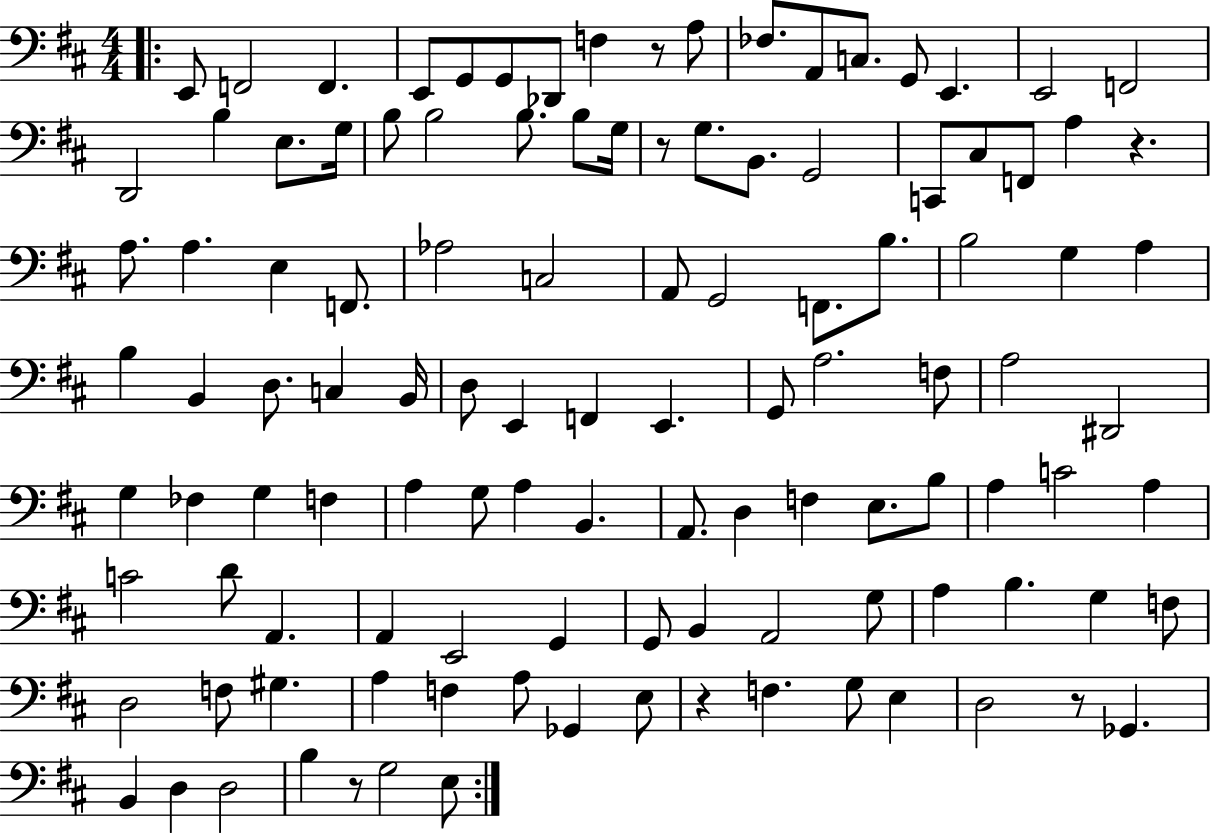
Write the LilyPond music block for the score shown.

{
  \clef bass
  \numericTimeSignature
  \time 4/4
  \key d \major
  \repeat volta 2 { \bar ".|:" e,8 f,2 f,4. | e,8 g,8 g,8 des,8 f4 r8 a8 | fes8. a,8 c8. g,8 e,4. | e,2 f,2 | \break d,2 b4 e8. g16 | b8 b2 b8. b8 g16 | r8 g8. b,8. g,2 | c,8 cis8 f,8 a4 r4. | \break a8. a4. e4 f,8. | aes2 c2 | a,8 g,2 f,8. b8. | b2 g4 a4 | \break b4 b,4 d8. c4 b,16 | d8 e,4 f,4 e,4. | g,8 a2. f8 | a2 dis,2 | \break g4 fes4 g4 f4 | a4 g8 a4 b,4. | a,8. d4 f4 e8. b8 | a4 c'2 a4 | \break c'2 d'8 a,4. | a,4 e,2 g,4 | g,8 b,4 a,2 g8 | a4 b4. g4 f8 | \break d2 f8 gis4. | a4 f4 a8 ges,4 e8 | r4 f4. g8 e4 | d2 r8 ges,4. | \break b,4 d4 d2 | b4 r8 g2 e8 | }
}